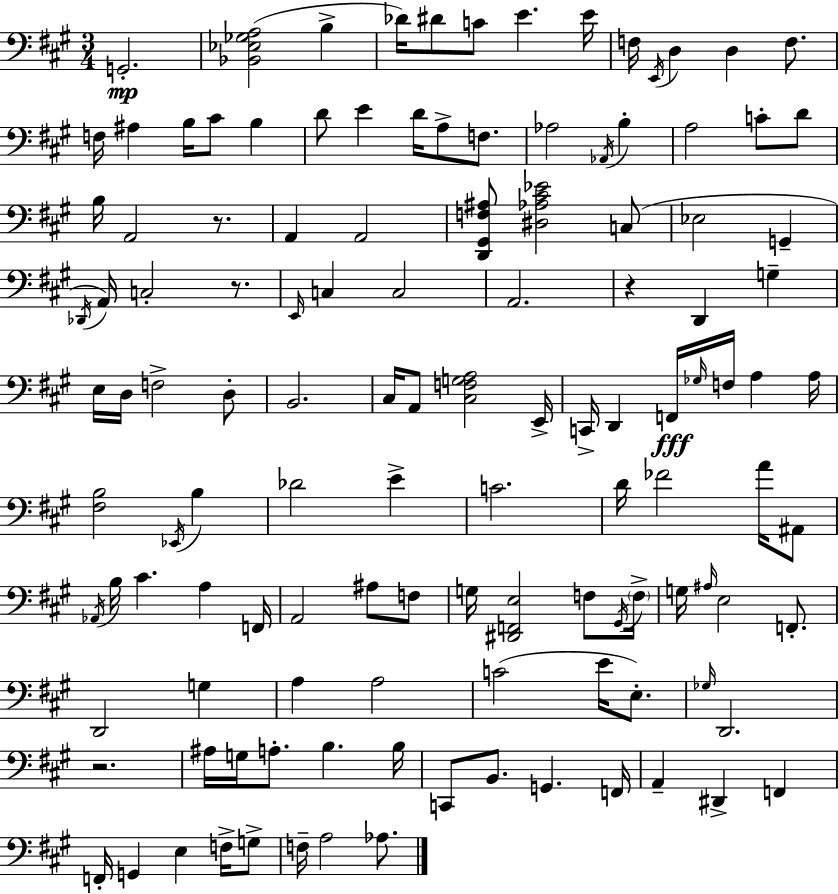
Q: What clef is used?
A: bass